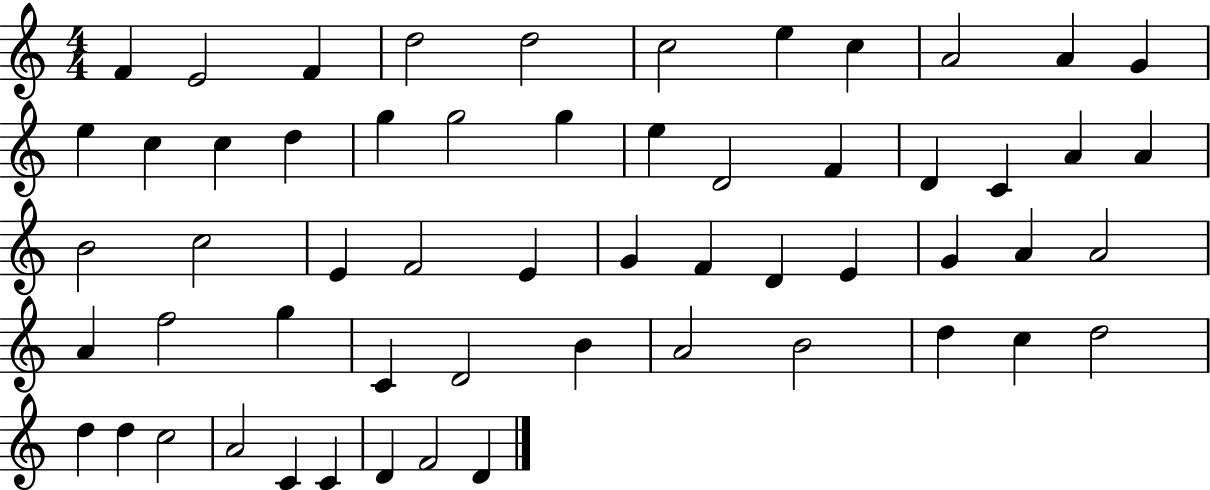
{
  \clef treble
  \numericTimeSignature
  \time 4/4
  \key c \major
  f'4 e'2 f'4 | d''2 d''2 | c''2 e''4 c''4 | a'2 a'4 g'4 | \break e''4 c''4 c''4 d''4 | g''4 g''2 g''4 | e''4 d'2 f'4 | d'4 c'4 a'4 a'4 | \break b'2 c''2 | e'4 f'2 e'4 | g'4 f'4 d'4 e'4 | g'4 a'4 a'2 | \break a'4 f''2 g''4 | c'4 d'2 b'4 | a'2 b'2 | d''4 c''4 d''2 | \break d''4 d''4 c''2 | a'2 c'4 c'4 | d'4 f'2 d'4 | \bar "|."
}